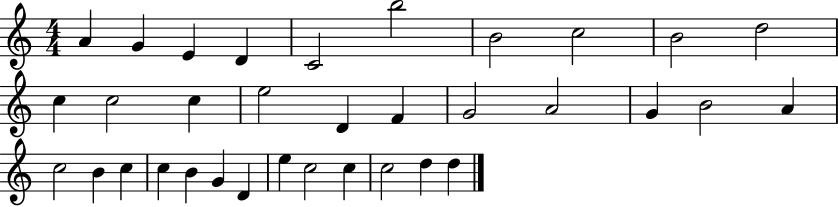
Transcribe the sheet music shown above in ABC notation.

X:1
T:
M:4/4
L:1/8
K:C
A2 G2 E2 D2 | C4 b4 | B4 c4 | B4 d4 |
c2 c4 c2 | e4 D2 F2 | G4 A4 | G2 B4 A2 |
c4 B2 c2 | c2 B2 G2 D2 | e2 c4 c2 | c4 d2 d2 |]